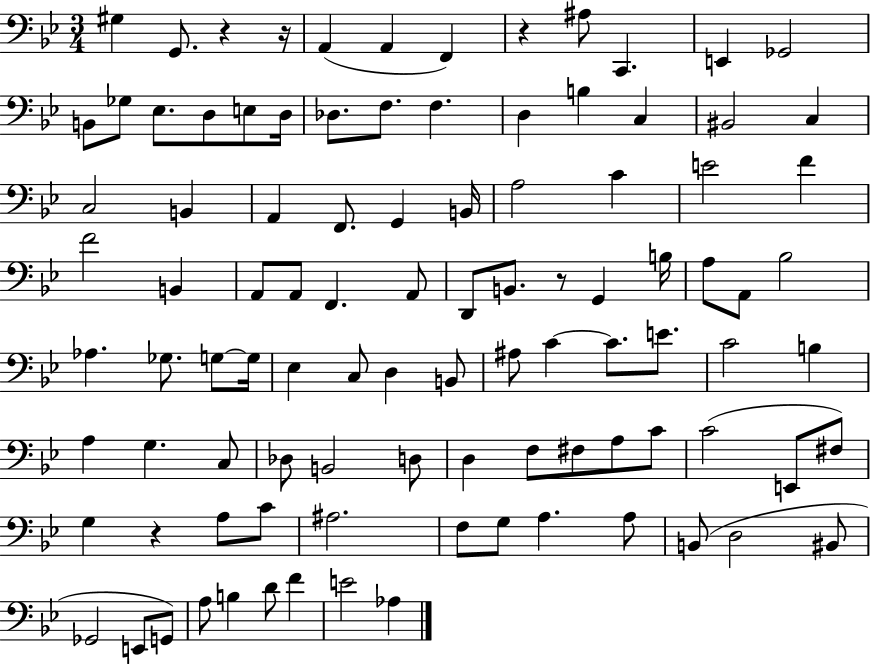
{
  \clef bass
  \numericTimeSignature
  \time 3/4
  \key bes \major
  gis4 g,8. r4 r16 | a,4( a,4 f,4) | r4 ais8 c,4. | e,4 ges,2 | \break b,8 ges8 ees8. d8 e8 d16 | des8. f8. f4. | d4 b4 c4 | bis,2 c4 | \break c2 b,4 | a,4 f,8. g,4 b,16 | a2 c'4 | e'2 f'4 | \break f'2 b,4 | a,8 a,8 f,4. a,8 | d,8 b,8. r8 g,4 b16 | a8 a,8 bes2 | \break aes4. ges8. g8~ g16 | ees4 c8 d4 b,8 | ais8 c'4~ c'8. e'8. | c'2 b4 | \break a4 g4. c8 | des8 b,2 d8 | d4 f8 fis8 a8 c'8 | c'2( e,8 fis8) | \break g4 r4 a8 c'8 | ais2. | f8 g8 a4. a8 | b,8( d2 bis,8 | \break ges,2 e,8 g,8) | a8 b4 d'8 f'4 | e'2 aes4 | \bar "|."
}